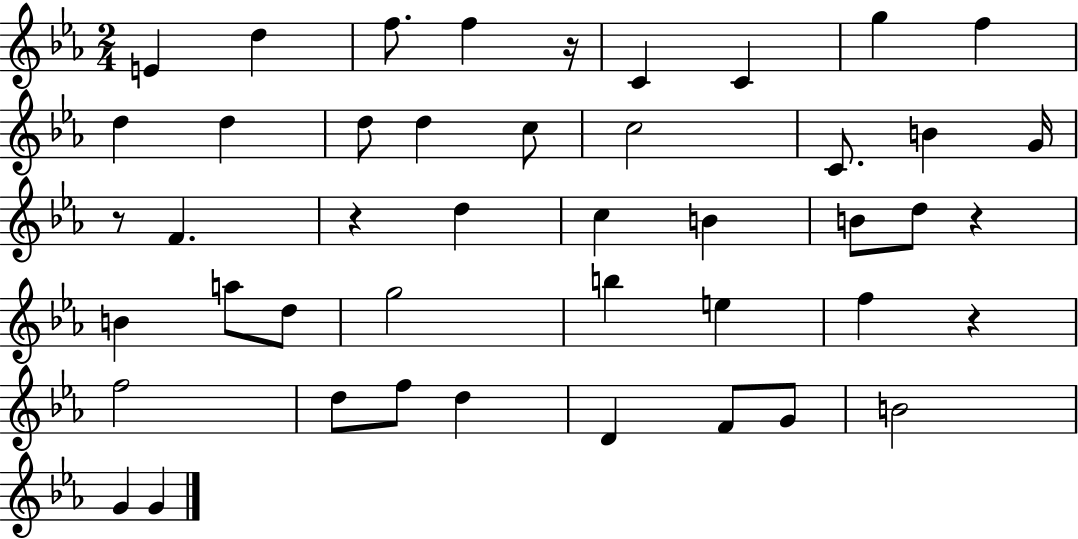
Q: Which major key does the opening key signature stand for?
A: Eb major